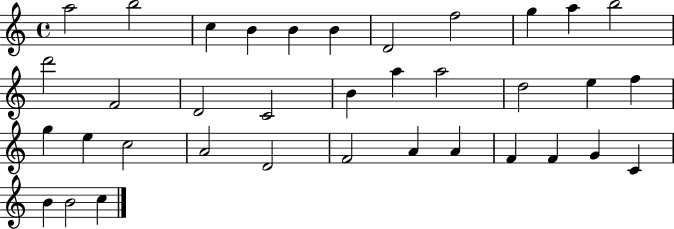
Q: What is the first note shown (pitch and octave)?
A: A5